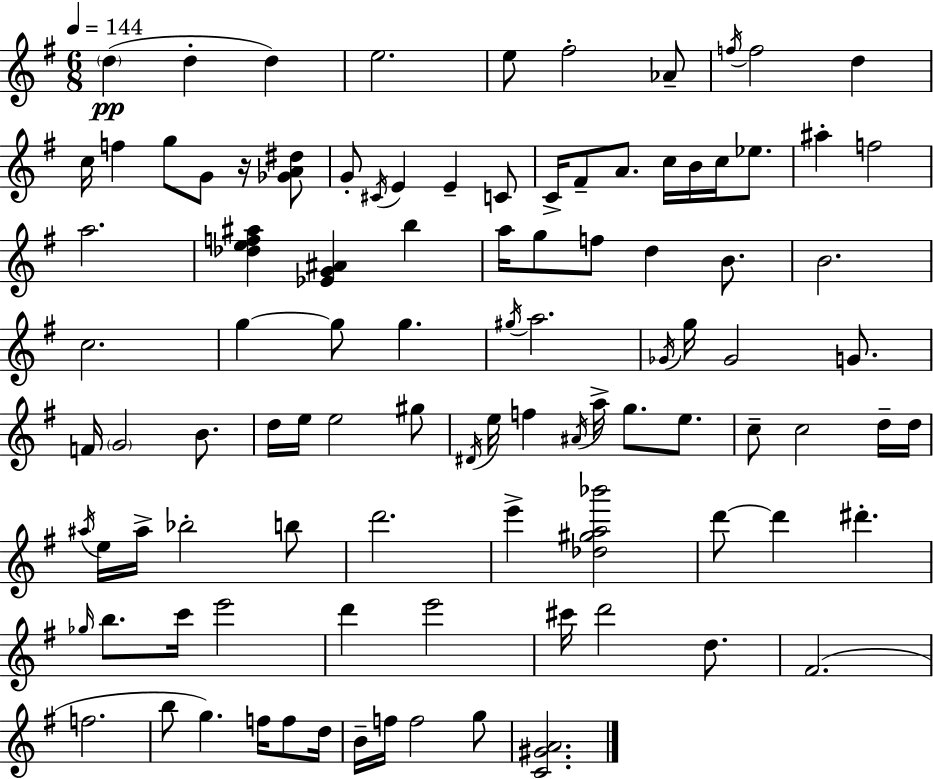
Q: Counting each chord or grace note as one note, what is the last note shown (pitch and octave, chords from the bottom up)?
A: [C4,G#4,A4]